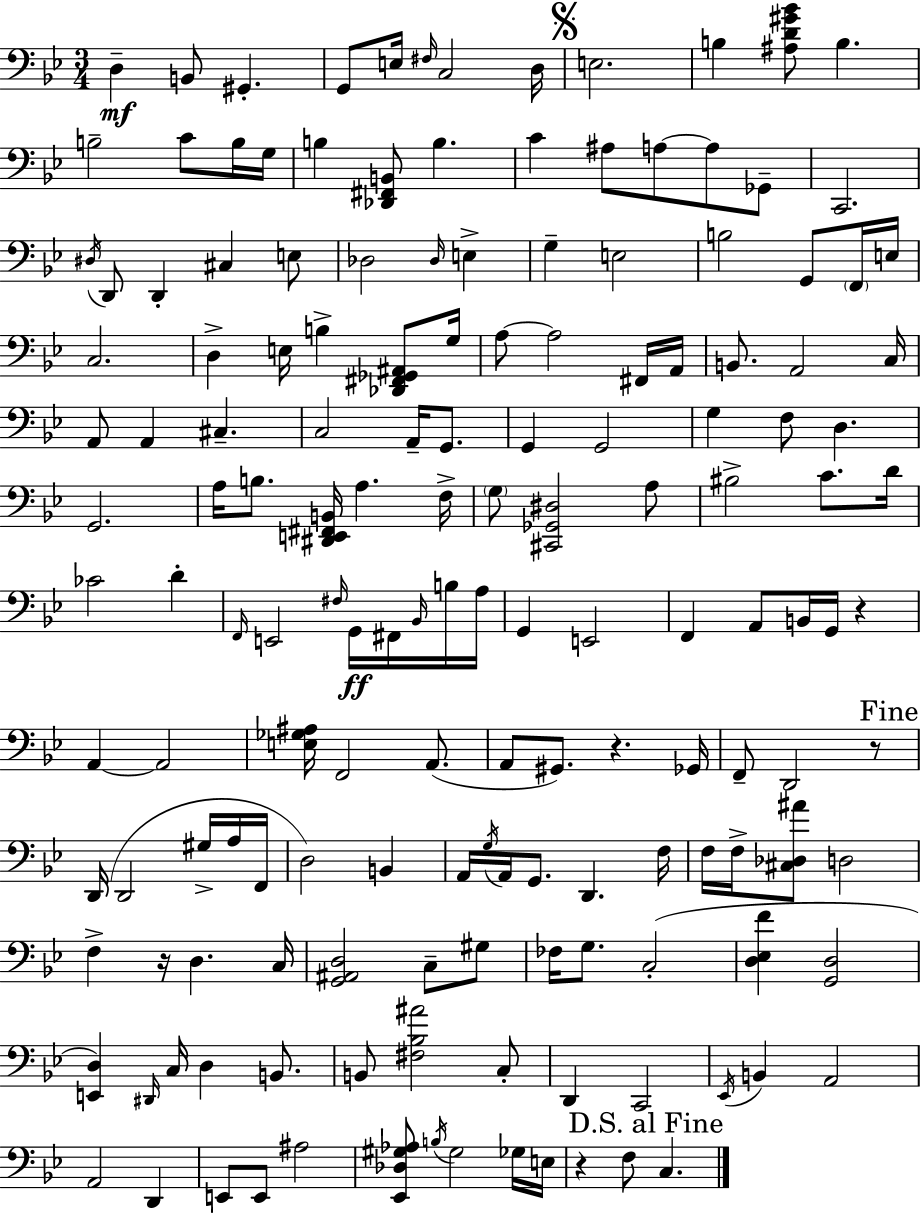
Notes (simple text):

D3/q B2/e G#2/q. G2/e E3/s {F#3/s} C3/h D3/s E3/h. B3/q [A#3,D4,G#4,Bb4]/e B3/q. B3/h C4/e B3/s G3/s B3/q [Db2,F#2,B2]/e B3/q. C4/q A#3/e A3/e A3/e Gb2/e C2/h. {D#3/s} D2/e D2/q C#3/q E3/e Db3/h {Db3/s} E3/q G3/q E3/h B3/h G2/e F2/s E3/s C3/h. D3/q E3/s B3/q [Db2,F#2,Gb2,A#2]/e G3/s A3/e A3/h F#2/s A2/s B2/e. A2/h C3/s A2/e A2/q C#3/q. C3/h A2/s G2/e. G2/q G2/h G3/q F3/e D3/q. G2/h. A3/s B3/e. [D#2,E2,F#2,B2]/s A3/q. F3/s G3/e [C#2,Gb2,D#3]/h A3/e B#3/h C4/e. D4/s Cb4/h D4/q {F2/s} E2/h {F#3/s} G2/s F#2/s {Bb2/s} B3/s A3/s G2/q E2/h F2/q A2/e B2/s G2/s R/q A2/q A2/h [E3,Gb3,A#3]/s F2/h A2/e. A2/e G#2/e. R/q. Gb2/s F2/e D2/h R/e D2/s D2/h G#3/s A3/s F2/s D3/h B2/q A2/s {G3/s} A2/s G2/e. D2/q. F3/s F3/s F3/s [C#3,Db3,A#4]/e D3/h F3/q R/s D3/q. C3/s [G2,A#2,D3]/h C3/e G#3/e Fb3/s G3/e. C3/h [D3,Eb3,F4]/q [G2,D3]/h [E2,D3]/q {D#2/s} C3/s D3/q B2/e. B2/e [F#3,Bb3,A#4]/h C3/e D2/q C2/h {Eb2/s} B2/q A2/h A2/h D2/q E2/e E2/e A#3/h [Eb2,Db3,G#3,Ab3]/e {B3/s} G#3/h Gb3/s E3/s R/q F3/e C3/q.